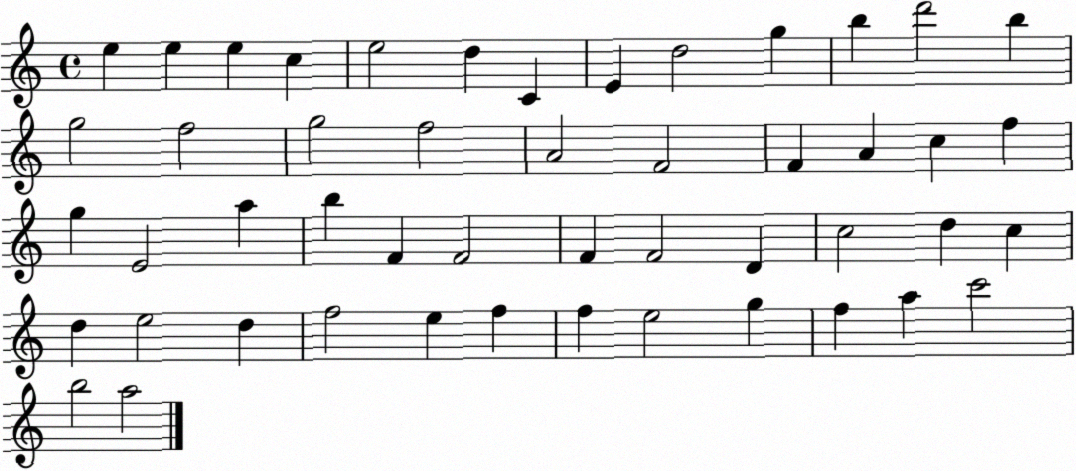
X:1
T:
M:C
L:1/8
K:C
e2 e2 e2 c2 | e4 d2 C2 | E2 d4 g2 | b2 d'4 b2 |
g4 f4 | g4 f4 | A4 F4 | F2 A2 c2 f2 |
g2 E4 a2 | b2 F2 F4 | F2 F4 D2 | c4 d2 c2 |
d2 e4 d2 | f4 e2 f2 | f2 e4 g2 | f2 a2 c'4 |
b4 a4 |]